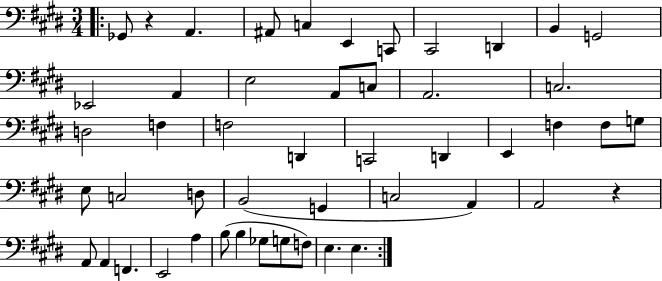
{
  \clef bass
  \numericTimeSignature
  \time 3/4
  \key e \major
  \repeat volta 2 { \bar ".|:" ges,8 r4 a,4. | ais,8 c4 e,4 c,8 | cis,2 d,4 | b,4 g,2 | \break ees,2 a,4 | e2 a,8 c8 | a,2. | c2. | \break d2 f4 | f2 d,4 | c,2 d,4 | e,4 f4 f8 g8 | \break e8 c2 d8 | b,2( g,4 | c2 a,4) | a,2 r4 | \break a,8 a,4 f,4. | e,2 a4 | b8( b4 ges8 g8 f8) | e4. e4. | \break }
}